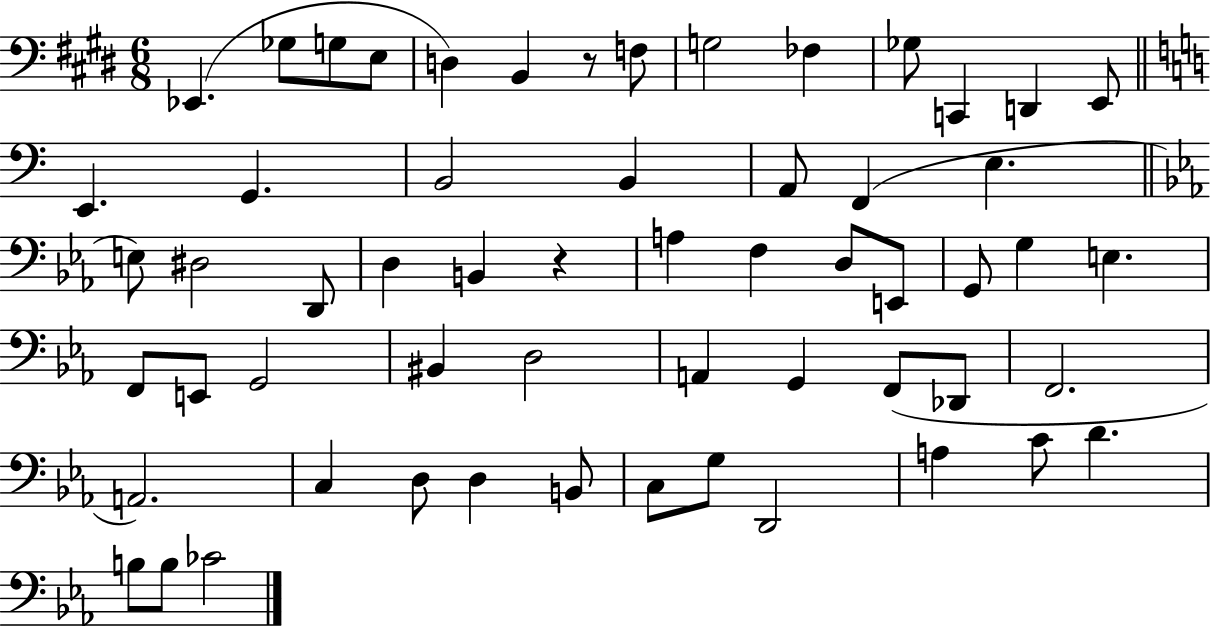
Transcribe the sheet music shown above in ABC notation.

X:1
T:
M:6/8
L:1/8
K:E clef=bass
(_E,,3 _G, =G, =E, | =D,2) B,,2 z =F, | =G,4 _F,2 | _G, =C,,2 =D,,2 E,, ||
K:Am clef=bass
E,,3 G,,3 | B,,4 B,,2 | A,, (F,,2 E,3 ||
K:Cm clef=bass
=E,) ^D,4 =D,, | D,2 =B,,2 z2 | =A,2 F,2 D, =E,, | G,, G,2 =E,3 |
F,, =E,, G,,4 | ^B,,2 D,4 | =A,,2 G,,2 (F,, _D,, | F,,6 |
=A,,6) | C,2 D, D,2 =B,, | C, G, D,,4 | =A,2 C D3 |
=B, =B, _C4 |]